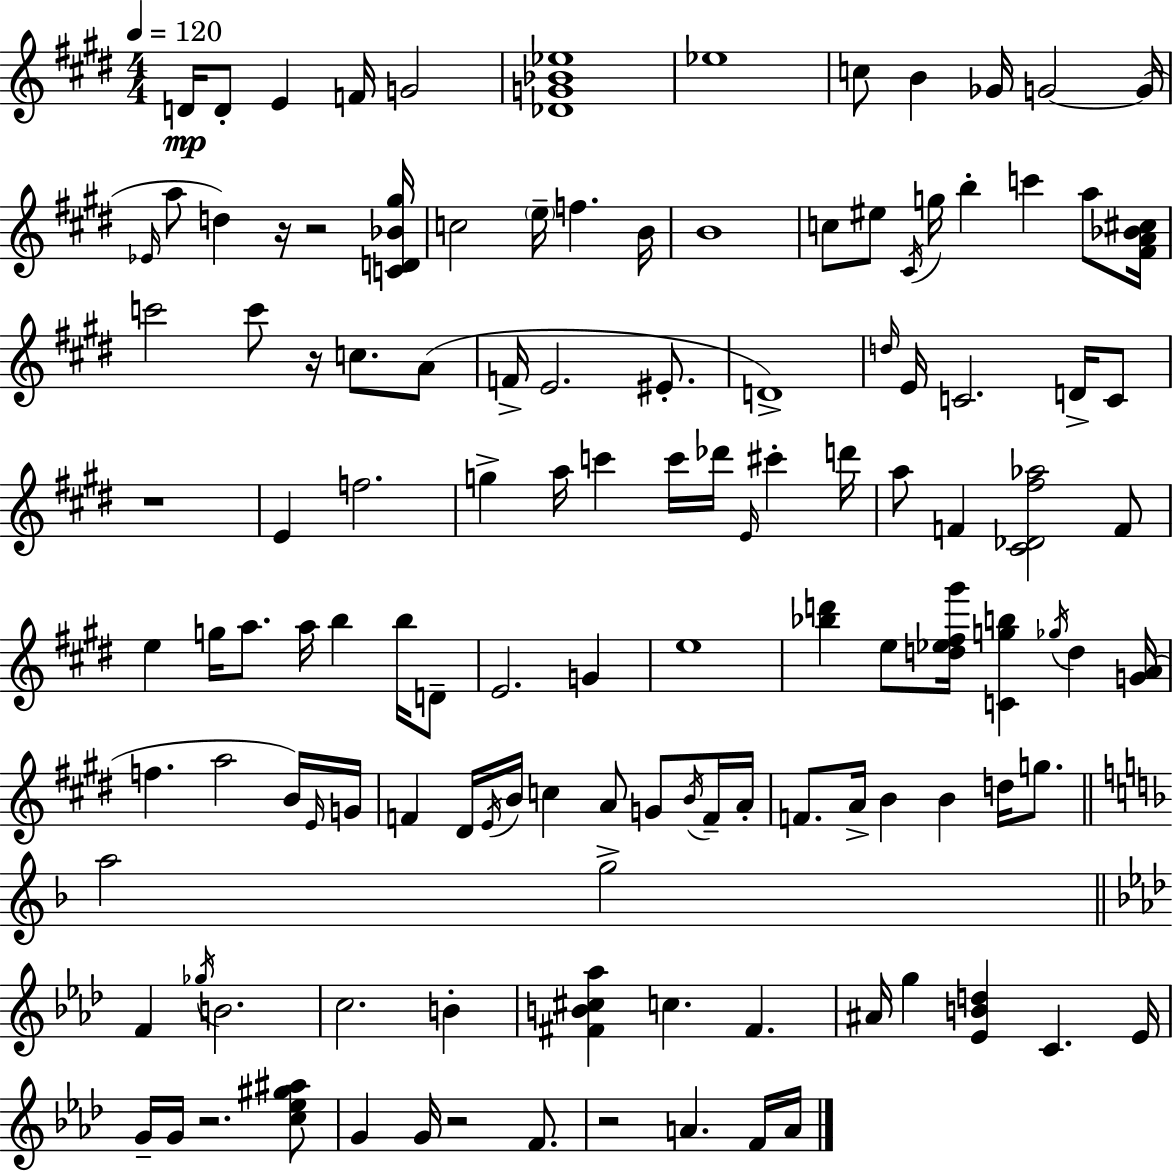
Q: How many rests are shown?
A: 7